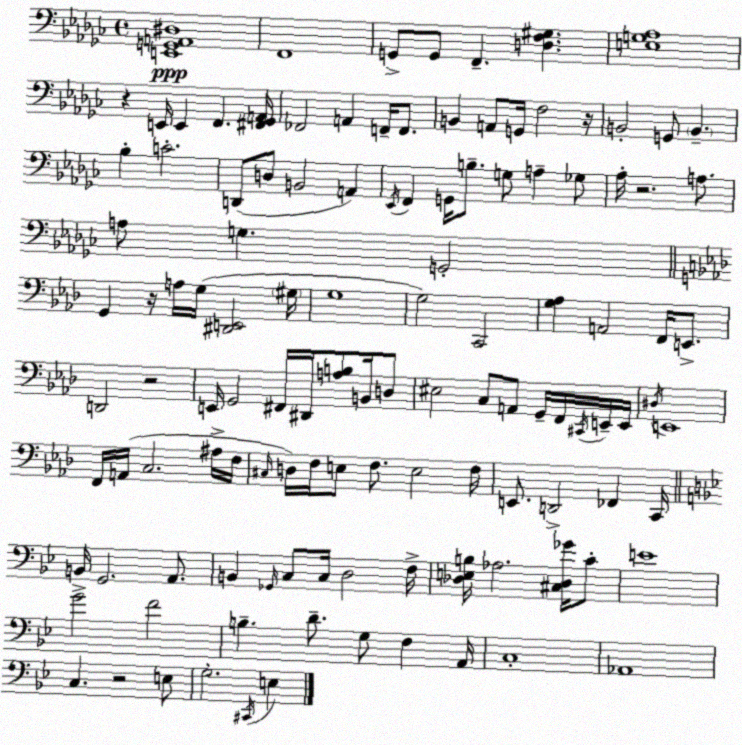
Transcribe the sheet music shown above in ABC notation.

X:1
T:
M:C
L:1/8
K:Ebm clef=bass
!ppp![=E,,=G,,=A,,^D,]8 | F,,8 | !accent!=G,, =G,, !tenuto!F,,3 [=D,F,^G,]3 | [=E,=G,A,]8 |
z2 =E,,/2 =E,,2 F,,3 [^F,,G,,=A,,]/2 | _F,,4 =A,,2 !tenuto!=F,,/2 =F,,3/2 | =B,,2 =A,, =G,,/2 F,4 z/2 | .=B,,4 =G,, !tenuto!=B,,3 |
.B,2 .=C6 | (=D,, =D, =B,,4 =A,,2) | {/E,,/2} F,,2 =G,,/2 !tenuto!=B,3/2 =G, !tenuto!=A,2 _G, | .A,/2 z6 =A,3/2 |
=A, =G,3 .=G,,4 ||
K:Ab clef=bass
G,,2 z/2 =A,/2 (G,/2 [^D,,=E,,]4 ^G,/2 | G,8 | G,4) C,,4 | [G,A,]2 =A,,4 F,,/2 !accent!=E,,3/2 |
=D,,4 z4 | =E,,/2 G,,4 ^F,,/2 ^D,,/2 [=A,=B,] =B,,/2 =D, | ^E,4 C, =A,, !tenuto!G,,/2 F,,/2 {/^C,,/2} !tenuto!=E,,/2 =E,,/2 | {/^D,/2} =E,,8 |
F,,/2 (=A,,/2 C,6 !accent!^A,/2 F,/2 | {^C,/2} =D,/2) F,/2 =E, F,3/2 =E,4 F,/2 | =E,,3/2 !accent!=D,,4 _F,,2 C,,/2 ||
K:Gm clef=bass
!accent!=B,,/2 G,,6 A,,3/2 | =B,,2 {_G,,/2} C, C,/2 D,4 !accent!F,/2 | [_D,=E,=B,]/2 _A,6 [^C,_D,_G]/2 .=C | =E8 |
G4 F4 | !tenuto!=B,3 !tenuto!D3/2 G, F,2 A,,/2 | .C,8 | _A,,8 |
C,3 z4 =E, | .G,6 {/^C,,/2} =E,2 |]